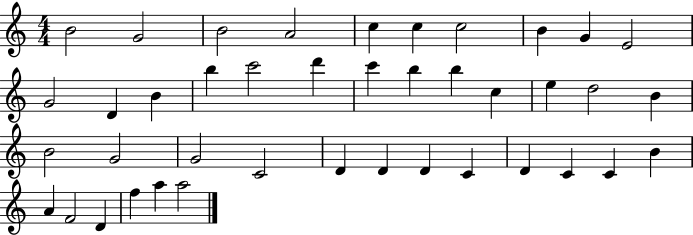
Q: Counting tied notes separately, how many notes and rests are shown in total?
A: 41